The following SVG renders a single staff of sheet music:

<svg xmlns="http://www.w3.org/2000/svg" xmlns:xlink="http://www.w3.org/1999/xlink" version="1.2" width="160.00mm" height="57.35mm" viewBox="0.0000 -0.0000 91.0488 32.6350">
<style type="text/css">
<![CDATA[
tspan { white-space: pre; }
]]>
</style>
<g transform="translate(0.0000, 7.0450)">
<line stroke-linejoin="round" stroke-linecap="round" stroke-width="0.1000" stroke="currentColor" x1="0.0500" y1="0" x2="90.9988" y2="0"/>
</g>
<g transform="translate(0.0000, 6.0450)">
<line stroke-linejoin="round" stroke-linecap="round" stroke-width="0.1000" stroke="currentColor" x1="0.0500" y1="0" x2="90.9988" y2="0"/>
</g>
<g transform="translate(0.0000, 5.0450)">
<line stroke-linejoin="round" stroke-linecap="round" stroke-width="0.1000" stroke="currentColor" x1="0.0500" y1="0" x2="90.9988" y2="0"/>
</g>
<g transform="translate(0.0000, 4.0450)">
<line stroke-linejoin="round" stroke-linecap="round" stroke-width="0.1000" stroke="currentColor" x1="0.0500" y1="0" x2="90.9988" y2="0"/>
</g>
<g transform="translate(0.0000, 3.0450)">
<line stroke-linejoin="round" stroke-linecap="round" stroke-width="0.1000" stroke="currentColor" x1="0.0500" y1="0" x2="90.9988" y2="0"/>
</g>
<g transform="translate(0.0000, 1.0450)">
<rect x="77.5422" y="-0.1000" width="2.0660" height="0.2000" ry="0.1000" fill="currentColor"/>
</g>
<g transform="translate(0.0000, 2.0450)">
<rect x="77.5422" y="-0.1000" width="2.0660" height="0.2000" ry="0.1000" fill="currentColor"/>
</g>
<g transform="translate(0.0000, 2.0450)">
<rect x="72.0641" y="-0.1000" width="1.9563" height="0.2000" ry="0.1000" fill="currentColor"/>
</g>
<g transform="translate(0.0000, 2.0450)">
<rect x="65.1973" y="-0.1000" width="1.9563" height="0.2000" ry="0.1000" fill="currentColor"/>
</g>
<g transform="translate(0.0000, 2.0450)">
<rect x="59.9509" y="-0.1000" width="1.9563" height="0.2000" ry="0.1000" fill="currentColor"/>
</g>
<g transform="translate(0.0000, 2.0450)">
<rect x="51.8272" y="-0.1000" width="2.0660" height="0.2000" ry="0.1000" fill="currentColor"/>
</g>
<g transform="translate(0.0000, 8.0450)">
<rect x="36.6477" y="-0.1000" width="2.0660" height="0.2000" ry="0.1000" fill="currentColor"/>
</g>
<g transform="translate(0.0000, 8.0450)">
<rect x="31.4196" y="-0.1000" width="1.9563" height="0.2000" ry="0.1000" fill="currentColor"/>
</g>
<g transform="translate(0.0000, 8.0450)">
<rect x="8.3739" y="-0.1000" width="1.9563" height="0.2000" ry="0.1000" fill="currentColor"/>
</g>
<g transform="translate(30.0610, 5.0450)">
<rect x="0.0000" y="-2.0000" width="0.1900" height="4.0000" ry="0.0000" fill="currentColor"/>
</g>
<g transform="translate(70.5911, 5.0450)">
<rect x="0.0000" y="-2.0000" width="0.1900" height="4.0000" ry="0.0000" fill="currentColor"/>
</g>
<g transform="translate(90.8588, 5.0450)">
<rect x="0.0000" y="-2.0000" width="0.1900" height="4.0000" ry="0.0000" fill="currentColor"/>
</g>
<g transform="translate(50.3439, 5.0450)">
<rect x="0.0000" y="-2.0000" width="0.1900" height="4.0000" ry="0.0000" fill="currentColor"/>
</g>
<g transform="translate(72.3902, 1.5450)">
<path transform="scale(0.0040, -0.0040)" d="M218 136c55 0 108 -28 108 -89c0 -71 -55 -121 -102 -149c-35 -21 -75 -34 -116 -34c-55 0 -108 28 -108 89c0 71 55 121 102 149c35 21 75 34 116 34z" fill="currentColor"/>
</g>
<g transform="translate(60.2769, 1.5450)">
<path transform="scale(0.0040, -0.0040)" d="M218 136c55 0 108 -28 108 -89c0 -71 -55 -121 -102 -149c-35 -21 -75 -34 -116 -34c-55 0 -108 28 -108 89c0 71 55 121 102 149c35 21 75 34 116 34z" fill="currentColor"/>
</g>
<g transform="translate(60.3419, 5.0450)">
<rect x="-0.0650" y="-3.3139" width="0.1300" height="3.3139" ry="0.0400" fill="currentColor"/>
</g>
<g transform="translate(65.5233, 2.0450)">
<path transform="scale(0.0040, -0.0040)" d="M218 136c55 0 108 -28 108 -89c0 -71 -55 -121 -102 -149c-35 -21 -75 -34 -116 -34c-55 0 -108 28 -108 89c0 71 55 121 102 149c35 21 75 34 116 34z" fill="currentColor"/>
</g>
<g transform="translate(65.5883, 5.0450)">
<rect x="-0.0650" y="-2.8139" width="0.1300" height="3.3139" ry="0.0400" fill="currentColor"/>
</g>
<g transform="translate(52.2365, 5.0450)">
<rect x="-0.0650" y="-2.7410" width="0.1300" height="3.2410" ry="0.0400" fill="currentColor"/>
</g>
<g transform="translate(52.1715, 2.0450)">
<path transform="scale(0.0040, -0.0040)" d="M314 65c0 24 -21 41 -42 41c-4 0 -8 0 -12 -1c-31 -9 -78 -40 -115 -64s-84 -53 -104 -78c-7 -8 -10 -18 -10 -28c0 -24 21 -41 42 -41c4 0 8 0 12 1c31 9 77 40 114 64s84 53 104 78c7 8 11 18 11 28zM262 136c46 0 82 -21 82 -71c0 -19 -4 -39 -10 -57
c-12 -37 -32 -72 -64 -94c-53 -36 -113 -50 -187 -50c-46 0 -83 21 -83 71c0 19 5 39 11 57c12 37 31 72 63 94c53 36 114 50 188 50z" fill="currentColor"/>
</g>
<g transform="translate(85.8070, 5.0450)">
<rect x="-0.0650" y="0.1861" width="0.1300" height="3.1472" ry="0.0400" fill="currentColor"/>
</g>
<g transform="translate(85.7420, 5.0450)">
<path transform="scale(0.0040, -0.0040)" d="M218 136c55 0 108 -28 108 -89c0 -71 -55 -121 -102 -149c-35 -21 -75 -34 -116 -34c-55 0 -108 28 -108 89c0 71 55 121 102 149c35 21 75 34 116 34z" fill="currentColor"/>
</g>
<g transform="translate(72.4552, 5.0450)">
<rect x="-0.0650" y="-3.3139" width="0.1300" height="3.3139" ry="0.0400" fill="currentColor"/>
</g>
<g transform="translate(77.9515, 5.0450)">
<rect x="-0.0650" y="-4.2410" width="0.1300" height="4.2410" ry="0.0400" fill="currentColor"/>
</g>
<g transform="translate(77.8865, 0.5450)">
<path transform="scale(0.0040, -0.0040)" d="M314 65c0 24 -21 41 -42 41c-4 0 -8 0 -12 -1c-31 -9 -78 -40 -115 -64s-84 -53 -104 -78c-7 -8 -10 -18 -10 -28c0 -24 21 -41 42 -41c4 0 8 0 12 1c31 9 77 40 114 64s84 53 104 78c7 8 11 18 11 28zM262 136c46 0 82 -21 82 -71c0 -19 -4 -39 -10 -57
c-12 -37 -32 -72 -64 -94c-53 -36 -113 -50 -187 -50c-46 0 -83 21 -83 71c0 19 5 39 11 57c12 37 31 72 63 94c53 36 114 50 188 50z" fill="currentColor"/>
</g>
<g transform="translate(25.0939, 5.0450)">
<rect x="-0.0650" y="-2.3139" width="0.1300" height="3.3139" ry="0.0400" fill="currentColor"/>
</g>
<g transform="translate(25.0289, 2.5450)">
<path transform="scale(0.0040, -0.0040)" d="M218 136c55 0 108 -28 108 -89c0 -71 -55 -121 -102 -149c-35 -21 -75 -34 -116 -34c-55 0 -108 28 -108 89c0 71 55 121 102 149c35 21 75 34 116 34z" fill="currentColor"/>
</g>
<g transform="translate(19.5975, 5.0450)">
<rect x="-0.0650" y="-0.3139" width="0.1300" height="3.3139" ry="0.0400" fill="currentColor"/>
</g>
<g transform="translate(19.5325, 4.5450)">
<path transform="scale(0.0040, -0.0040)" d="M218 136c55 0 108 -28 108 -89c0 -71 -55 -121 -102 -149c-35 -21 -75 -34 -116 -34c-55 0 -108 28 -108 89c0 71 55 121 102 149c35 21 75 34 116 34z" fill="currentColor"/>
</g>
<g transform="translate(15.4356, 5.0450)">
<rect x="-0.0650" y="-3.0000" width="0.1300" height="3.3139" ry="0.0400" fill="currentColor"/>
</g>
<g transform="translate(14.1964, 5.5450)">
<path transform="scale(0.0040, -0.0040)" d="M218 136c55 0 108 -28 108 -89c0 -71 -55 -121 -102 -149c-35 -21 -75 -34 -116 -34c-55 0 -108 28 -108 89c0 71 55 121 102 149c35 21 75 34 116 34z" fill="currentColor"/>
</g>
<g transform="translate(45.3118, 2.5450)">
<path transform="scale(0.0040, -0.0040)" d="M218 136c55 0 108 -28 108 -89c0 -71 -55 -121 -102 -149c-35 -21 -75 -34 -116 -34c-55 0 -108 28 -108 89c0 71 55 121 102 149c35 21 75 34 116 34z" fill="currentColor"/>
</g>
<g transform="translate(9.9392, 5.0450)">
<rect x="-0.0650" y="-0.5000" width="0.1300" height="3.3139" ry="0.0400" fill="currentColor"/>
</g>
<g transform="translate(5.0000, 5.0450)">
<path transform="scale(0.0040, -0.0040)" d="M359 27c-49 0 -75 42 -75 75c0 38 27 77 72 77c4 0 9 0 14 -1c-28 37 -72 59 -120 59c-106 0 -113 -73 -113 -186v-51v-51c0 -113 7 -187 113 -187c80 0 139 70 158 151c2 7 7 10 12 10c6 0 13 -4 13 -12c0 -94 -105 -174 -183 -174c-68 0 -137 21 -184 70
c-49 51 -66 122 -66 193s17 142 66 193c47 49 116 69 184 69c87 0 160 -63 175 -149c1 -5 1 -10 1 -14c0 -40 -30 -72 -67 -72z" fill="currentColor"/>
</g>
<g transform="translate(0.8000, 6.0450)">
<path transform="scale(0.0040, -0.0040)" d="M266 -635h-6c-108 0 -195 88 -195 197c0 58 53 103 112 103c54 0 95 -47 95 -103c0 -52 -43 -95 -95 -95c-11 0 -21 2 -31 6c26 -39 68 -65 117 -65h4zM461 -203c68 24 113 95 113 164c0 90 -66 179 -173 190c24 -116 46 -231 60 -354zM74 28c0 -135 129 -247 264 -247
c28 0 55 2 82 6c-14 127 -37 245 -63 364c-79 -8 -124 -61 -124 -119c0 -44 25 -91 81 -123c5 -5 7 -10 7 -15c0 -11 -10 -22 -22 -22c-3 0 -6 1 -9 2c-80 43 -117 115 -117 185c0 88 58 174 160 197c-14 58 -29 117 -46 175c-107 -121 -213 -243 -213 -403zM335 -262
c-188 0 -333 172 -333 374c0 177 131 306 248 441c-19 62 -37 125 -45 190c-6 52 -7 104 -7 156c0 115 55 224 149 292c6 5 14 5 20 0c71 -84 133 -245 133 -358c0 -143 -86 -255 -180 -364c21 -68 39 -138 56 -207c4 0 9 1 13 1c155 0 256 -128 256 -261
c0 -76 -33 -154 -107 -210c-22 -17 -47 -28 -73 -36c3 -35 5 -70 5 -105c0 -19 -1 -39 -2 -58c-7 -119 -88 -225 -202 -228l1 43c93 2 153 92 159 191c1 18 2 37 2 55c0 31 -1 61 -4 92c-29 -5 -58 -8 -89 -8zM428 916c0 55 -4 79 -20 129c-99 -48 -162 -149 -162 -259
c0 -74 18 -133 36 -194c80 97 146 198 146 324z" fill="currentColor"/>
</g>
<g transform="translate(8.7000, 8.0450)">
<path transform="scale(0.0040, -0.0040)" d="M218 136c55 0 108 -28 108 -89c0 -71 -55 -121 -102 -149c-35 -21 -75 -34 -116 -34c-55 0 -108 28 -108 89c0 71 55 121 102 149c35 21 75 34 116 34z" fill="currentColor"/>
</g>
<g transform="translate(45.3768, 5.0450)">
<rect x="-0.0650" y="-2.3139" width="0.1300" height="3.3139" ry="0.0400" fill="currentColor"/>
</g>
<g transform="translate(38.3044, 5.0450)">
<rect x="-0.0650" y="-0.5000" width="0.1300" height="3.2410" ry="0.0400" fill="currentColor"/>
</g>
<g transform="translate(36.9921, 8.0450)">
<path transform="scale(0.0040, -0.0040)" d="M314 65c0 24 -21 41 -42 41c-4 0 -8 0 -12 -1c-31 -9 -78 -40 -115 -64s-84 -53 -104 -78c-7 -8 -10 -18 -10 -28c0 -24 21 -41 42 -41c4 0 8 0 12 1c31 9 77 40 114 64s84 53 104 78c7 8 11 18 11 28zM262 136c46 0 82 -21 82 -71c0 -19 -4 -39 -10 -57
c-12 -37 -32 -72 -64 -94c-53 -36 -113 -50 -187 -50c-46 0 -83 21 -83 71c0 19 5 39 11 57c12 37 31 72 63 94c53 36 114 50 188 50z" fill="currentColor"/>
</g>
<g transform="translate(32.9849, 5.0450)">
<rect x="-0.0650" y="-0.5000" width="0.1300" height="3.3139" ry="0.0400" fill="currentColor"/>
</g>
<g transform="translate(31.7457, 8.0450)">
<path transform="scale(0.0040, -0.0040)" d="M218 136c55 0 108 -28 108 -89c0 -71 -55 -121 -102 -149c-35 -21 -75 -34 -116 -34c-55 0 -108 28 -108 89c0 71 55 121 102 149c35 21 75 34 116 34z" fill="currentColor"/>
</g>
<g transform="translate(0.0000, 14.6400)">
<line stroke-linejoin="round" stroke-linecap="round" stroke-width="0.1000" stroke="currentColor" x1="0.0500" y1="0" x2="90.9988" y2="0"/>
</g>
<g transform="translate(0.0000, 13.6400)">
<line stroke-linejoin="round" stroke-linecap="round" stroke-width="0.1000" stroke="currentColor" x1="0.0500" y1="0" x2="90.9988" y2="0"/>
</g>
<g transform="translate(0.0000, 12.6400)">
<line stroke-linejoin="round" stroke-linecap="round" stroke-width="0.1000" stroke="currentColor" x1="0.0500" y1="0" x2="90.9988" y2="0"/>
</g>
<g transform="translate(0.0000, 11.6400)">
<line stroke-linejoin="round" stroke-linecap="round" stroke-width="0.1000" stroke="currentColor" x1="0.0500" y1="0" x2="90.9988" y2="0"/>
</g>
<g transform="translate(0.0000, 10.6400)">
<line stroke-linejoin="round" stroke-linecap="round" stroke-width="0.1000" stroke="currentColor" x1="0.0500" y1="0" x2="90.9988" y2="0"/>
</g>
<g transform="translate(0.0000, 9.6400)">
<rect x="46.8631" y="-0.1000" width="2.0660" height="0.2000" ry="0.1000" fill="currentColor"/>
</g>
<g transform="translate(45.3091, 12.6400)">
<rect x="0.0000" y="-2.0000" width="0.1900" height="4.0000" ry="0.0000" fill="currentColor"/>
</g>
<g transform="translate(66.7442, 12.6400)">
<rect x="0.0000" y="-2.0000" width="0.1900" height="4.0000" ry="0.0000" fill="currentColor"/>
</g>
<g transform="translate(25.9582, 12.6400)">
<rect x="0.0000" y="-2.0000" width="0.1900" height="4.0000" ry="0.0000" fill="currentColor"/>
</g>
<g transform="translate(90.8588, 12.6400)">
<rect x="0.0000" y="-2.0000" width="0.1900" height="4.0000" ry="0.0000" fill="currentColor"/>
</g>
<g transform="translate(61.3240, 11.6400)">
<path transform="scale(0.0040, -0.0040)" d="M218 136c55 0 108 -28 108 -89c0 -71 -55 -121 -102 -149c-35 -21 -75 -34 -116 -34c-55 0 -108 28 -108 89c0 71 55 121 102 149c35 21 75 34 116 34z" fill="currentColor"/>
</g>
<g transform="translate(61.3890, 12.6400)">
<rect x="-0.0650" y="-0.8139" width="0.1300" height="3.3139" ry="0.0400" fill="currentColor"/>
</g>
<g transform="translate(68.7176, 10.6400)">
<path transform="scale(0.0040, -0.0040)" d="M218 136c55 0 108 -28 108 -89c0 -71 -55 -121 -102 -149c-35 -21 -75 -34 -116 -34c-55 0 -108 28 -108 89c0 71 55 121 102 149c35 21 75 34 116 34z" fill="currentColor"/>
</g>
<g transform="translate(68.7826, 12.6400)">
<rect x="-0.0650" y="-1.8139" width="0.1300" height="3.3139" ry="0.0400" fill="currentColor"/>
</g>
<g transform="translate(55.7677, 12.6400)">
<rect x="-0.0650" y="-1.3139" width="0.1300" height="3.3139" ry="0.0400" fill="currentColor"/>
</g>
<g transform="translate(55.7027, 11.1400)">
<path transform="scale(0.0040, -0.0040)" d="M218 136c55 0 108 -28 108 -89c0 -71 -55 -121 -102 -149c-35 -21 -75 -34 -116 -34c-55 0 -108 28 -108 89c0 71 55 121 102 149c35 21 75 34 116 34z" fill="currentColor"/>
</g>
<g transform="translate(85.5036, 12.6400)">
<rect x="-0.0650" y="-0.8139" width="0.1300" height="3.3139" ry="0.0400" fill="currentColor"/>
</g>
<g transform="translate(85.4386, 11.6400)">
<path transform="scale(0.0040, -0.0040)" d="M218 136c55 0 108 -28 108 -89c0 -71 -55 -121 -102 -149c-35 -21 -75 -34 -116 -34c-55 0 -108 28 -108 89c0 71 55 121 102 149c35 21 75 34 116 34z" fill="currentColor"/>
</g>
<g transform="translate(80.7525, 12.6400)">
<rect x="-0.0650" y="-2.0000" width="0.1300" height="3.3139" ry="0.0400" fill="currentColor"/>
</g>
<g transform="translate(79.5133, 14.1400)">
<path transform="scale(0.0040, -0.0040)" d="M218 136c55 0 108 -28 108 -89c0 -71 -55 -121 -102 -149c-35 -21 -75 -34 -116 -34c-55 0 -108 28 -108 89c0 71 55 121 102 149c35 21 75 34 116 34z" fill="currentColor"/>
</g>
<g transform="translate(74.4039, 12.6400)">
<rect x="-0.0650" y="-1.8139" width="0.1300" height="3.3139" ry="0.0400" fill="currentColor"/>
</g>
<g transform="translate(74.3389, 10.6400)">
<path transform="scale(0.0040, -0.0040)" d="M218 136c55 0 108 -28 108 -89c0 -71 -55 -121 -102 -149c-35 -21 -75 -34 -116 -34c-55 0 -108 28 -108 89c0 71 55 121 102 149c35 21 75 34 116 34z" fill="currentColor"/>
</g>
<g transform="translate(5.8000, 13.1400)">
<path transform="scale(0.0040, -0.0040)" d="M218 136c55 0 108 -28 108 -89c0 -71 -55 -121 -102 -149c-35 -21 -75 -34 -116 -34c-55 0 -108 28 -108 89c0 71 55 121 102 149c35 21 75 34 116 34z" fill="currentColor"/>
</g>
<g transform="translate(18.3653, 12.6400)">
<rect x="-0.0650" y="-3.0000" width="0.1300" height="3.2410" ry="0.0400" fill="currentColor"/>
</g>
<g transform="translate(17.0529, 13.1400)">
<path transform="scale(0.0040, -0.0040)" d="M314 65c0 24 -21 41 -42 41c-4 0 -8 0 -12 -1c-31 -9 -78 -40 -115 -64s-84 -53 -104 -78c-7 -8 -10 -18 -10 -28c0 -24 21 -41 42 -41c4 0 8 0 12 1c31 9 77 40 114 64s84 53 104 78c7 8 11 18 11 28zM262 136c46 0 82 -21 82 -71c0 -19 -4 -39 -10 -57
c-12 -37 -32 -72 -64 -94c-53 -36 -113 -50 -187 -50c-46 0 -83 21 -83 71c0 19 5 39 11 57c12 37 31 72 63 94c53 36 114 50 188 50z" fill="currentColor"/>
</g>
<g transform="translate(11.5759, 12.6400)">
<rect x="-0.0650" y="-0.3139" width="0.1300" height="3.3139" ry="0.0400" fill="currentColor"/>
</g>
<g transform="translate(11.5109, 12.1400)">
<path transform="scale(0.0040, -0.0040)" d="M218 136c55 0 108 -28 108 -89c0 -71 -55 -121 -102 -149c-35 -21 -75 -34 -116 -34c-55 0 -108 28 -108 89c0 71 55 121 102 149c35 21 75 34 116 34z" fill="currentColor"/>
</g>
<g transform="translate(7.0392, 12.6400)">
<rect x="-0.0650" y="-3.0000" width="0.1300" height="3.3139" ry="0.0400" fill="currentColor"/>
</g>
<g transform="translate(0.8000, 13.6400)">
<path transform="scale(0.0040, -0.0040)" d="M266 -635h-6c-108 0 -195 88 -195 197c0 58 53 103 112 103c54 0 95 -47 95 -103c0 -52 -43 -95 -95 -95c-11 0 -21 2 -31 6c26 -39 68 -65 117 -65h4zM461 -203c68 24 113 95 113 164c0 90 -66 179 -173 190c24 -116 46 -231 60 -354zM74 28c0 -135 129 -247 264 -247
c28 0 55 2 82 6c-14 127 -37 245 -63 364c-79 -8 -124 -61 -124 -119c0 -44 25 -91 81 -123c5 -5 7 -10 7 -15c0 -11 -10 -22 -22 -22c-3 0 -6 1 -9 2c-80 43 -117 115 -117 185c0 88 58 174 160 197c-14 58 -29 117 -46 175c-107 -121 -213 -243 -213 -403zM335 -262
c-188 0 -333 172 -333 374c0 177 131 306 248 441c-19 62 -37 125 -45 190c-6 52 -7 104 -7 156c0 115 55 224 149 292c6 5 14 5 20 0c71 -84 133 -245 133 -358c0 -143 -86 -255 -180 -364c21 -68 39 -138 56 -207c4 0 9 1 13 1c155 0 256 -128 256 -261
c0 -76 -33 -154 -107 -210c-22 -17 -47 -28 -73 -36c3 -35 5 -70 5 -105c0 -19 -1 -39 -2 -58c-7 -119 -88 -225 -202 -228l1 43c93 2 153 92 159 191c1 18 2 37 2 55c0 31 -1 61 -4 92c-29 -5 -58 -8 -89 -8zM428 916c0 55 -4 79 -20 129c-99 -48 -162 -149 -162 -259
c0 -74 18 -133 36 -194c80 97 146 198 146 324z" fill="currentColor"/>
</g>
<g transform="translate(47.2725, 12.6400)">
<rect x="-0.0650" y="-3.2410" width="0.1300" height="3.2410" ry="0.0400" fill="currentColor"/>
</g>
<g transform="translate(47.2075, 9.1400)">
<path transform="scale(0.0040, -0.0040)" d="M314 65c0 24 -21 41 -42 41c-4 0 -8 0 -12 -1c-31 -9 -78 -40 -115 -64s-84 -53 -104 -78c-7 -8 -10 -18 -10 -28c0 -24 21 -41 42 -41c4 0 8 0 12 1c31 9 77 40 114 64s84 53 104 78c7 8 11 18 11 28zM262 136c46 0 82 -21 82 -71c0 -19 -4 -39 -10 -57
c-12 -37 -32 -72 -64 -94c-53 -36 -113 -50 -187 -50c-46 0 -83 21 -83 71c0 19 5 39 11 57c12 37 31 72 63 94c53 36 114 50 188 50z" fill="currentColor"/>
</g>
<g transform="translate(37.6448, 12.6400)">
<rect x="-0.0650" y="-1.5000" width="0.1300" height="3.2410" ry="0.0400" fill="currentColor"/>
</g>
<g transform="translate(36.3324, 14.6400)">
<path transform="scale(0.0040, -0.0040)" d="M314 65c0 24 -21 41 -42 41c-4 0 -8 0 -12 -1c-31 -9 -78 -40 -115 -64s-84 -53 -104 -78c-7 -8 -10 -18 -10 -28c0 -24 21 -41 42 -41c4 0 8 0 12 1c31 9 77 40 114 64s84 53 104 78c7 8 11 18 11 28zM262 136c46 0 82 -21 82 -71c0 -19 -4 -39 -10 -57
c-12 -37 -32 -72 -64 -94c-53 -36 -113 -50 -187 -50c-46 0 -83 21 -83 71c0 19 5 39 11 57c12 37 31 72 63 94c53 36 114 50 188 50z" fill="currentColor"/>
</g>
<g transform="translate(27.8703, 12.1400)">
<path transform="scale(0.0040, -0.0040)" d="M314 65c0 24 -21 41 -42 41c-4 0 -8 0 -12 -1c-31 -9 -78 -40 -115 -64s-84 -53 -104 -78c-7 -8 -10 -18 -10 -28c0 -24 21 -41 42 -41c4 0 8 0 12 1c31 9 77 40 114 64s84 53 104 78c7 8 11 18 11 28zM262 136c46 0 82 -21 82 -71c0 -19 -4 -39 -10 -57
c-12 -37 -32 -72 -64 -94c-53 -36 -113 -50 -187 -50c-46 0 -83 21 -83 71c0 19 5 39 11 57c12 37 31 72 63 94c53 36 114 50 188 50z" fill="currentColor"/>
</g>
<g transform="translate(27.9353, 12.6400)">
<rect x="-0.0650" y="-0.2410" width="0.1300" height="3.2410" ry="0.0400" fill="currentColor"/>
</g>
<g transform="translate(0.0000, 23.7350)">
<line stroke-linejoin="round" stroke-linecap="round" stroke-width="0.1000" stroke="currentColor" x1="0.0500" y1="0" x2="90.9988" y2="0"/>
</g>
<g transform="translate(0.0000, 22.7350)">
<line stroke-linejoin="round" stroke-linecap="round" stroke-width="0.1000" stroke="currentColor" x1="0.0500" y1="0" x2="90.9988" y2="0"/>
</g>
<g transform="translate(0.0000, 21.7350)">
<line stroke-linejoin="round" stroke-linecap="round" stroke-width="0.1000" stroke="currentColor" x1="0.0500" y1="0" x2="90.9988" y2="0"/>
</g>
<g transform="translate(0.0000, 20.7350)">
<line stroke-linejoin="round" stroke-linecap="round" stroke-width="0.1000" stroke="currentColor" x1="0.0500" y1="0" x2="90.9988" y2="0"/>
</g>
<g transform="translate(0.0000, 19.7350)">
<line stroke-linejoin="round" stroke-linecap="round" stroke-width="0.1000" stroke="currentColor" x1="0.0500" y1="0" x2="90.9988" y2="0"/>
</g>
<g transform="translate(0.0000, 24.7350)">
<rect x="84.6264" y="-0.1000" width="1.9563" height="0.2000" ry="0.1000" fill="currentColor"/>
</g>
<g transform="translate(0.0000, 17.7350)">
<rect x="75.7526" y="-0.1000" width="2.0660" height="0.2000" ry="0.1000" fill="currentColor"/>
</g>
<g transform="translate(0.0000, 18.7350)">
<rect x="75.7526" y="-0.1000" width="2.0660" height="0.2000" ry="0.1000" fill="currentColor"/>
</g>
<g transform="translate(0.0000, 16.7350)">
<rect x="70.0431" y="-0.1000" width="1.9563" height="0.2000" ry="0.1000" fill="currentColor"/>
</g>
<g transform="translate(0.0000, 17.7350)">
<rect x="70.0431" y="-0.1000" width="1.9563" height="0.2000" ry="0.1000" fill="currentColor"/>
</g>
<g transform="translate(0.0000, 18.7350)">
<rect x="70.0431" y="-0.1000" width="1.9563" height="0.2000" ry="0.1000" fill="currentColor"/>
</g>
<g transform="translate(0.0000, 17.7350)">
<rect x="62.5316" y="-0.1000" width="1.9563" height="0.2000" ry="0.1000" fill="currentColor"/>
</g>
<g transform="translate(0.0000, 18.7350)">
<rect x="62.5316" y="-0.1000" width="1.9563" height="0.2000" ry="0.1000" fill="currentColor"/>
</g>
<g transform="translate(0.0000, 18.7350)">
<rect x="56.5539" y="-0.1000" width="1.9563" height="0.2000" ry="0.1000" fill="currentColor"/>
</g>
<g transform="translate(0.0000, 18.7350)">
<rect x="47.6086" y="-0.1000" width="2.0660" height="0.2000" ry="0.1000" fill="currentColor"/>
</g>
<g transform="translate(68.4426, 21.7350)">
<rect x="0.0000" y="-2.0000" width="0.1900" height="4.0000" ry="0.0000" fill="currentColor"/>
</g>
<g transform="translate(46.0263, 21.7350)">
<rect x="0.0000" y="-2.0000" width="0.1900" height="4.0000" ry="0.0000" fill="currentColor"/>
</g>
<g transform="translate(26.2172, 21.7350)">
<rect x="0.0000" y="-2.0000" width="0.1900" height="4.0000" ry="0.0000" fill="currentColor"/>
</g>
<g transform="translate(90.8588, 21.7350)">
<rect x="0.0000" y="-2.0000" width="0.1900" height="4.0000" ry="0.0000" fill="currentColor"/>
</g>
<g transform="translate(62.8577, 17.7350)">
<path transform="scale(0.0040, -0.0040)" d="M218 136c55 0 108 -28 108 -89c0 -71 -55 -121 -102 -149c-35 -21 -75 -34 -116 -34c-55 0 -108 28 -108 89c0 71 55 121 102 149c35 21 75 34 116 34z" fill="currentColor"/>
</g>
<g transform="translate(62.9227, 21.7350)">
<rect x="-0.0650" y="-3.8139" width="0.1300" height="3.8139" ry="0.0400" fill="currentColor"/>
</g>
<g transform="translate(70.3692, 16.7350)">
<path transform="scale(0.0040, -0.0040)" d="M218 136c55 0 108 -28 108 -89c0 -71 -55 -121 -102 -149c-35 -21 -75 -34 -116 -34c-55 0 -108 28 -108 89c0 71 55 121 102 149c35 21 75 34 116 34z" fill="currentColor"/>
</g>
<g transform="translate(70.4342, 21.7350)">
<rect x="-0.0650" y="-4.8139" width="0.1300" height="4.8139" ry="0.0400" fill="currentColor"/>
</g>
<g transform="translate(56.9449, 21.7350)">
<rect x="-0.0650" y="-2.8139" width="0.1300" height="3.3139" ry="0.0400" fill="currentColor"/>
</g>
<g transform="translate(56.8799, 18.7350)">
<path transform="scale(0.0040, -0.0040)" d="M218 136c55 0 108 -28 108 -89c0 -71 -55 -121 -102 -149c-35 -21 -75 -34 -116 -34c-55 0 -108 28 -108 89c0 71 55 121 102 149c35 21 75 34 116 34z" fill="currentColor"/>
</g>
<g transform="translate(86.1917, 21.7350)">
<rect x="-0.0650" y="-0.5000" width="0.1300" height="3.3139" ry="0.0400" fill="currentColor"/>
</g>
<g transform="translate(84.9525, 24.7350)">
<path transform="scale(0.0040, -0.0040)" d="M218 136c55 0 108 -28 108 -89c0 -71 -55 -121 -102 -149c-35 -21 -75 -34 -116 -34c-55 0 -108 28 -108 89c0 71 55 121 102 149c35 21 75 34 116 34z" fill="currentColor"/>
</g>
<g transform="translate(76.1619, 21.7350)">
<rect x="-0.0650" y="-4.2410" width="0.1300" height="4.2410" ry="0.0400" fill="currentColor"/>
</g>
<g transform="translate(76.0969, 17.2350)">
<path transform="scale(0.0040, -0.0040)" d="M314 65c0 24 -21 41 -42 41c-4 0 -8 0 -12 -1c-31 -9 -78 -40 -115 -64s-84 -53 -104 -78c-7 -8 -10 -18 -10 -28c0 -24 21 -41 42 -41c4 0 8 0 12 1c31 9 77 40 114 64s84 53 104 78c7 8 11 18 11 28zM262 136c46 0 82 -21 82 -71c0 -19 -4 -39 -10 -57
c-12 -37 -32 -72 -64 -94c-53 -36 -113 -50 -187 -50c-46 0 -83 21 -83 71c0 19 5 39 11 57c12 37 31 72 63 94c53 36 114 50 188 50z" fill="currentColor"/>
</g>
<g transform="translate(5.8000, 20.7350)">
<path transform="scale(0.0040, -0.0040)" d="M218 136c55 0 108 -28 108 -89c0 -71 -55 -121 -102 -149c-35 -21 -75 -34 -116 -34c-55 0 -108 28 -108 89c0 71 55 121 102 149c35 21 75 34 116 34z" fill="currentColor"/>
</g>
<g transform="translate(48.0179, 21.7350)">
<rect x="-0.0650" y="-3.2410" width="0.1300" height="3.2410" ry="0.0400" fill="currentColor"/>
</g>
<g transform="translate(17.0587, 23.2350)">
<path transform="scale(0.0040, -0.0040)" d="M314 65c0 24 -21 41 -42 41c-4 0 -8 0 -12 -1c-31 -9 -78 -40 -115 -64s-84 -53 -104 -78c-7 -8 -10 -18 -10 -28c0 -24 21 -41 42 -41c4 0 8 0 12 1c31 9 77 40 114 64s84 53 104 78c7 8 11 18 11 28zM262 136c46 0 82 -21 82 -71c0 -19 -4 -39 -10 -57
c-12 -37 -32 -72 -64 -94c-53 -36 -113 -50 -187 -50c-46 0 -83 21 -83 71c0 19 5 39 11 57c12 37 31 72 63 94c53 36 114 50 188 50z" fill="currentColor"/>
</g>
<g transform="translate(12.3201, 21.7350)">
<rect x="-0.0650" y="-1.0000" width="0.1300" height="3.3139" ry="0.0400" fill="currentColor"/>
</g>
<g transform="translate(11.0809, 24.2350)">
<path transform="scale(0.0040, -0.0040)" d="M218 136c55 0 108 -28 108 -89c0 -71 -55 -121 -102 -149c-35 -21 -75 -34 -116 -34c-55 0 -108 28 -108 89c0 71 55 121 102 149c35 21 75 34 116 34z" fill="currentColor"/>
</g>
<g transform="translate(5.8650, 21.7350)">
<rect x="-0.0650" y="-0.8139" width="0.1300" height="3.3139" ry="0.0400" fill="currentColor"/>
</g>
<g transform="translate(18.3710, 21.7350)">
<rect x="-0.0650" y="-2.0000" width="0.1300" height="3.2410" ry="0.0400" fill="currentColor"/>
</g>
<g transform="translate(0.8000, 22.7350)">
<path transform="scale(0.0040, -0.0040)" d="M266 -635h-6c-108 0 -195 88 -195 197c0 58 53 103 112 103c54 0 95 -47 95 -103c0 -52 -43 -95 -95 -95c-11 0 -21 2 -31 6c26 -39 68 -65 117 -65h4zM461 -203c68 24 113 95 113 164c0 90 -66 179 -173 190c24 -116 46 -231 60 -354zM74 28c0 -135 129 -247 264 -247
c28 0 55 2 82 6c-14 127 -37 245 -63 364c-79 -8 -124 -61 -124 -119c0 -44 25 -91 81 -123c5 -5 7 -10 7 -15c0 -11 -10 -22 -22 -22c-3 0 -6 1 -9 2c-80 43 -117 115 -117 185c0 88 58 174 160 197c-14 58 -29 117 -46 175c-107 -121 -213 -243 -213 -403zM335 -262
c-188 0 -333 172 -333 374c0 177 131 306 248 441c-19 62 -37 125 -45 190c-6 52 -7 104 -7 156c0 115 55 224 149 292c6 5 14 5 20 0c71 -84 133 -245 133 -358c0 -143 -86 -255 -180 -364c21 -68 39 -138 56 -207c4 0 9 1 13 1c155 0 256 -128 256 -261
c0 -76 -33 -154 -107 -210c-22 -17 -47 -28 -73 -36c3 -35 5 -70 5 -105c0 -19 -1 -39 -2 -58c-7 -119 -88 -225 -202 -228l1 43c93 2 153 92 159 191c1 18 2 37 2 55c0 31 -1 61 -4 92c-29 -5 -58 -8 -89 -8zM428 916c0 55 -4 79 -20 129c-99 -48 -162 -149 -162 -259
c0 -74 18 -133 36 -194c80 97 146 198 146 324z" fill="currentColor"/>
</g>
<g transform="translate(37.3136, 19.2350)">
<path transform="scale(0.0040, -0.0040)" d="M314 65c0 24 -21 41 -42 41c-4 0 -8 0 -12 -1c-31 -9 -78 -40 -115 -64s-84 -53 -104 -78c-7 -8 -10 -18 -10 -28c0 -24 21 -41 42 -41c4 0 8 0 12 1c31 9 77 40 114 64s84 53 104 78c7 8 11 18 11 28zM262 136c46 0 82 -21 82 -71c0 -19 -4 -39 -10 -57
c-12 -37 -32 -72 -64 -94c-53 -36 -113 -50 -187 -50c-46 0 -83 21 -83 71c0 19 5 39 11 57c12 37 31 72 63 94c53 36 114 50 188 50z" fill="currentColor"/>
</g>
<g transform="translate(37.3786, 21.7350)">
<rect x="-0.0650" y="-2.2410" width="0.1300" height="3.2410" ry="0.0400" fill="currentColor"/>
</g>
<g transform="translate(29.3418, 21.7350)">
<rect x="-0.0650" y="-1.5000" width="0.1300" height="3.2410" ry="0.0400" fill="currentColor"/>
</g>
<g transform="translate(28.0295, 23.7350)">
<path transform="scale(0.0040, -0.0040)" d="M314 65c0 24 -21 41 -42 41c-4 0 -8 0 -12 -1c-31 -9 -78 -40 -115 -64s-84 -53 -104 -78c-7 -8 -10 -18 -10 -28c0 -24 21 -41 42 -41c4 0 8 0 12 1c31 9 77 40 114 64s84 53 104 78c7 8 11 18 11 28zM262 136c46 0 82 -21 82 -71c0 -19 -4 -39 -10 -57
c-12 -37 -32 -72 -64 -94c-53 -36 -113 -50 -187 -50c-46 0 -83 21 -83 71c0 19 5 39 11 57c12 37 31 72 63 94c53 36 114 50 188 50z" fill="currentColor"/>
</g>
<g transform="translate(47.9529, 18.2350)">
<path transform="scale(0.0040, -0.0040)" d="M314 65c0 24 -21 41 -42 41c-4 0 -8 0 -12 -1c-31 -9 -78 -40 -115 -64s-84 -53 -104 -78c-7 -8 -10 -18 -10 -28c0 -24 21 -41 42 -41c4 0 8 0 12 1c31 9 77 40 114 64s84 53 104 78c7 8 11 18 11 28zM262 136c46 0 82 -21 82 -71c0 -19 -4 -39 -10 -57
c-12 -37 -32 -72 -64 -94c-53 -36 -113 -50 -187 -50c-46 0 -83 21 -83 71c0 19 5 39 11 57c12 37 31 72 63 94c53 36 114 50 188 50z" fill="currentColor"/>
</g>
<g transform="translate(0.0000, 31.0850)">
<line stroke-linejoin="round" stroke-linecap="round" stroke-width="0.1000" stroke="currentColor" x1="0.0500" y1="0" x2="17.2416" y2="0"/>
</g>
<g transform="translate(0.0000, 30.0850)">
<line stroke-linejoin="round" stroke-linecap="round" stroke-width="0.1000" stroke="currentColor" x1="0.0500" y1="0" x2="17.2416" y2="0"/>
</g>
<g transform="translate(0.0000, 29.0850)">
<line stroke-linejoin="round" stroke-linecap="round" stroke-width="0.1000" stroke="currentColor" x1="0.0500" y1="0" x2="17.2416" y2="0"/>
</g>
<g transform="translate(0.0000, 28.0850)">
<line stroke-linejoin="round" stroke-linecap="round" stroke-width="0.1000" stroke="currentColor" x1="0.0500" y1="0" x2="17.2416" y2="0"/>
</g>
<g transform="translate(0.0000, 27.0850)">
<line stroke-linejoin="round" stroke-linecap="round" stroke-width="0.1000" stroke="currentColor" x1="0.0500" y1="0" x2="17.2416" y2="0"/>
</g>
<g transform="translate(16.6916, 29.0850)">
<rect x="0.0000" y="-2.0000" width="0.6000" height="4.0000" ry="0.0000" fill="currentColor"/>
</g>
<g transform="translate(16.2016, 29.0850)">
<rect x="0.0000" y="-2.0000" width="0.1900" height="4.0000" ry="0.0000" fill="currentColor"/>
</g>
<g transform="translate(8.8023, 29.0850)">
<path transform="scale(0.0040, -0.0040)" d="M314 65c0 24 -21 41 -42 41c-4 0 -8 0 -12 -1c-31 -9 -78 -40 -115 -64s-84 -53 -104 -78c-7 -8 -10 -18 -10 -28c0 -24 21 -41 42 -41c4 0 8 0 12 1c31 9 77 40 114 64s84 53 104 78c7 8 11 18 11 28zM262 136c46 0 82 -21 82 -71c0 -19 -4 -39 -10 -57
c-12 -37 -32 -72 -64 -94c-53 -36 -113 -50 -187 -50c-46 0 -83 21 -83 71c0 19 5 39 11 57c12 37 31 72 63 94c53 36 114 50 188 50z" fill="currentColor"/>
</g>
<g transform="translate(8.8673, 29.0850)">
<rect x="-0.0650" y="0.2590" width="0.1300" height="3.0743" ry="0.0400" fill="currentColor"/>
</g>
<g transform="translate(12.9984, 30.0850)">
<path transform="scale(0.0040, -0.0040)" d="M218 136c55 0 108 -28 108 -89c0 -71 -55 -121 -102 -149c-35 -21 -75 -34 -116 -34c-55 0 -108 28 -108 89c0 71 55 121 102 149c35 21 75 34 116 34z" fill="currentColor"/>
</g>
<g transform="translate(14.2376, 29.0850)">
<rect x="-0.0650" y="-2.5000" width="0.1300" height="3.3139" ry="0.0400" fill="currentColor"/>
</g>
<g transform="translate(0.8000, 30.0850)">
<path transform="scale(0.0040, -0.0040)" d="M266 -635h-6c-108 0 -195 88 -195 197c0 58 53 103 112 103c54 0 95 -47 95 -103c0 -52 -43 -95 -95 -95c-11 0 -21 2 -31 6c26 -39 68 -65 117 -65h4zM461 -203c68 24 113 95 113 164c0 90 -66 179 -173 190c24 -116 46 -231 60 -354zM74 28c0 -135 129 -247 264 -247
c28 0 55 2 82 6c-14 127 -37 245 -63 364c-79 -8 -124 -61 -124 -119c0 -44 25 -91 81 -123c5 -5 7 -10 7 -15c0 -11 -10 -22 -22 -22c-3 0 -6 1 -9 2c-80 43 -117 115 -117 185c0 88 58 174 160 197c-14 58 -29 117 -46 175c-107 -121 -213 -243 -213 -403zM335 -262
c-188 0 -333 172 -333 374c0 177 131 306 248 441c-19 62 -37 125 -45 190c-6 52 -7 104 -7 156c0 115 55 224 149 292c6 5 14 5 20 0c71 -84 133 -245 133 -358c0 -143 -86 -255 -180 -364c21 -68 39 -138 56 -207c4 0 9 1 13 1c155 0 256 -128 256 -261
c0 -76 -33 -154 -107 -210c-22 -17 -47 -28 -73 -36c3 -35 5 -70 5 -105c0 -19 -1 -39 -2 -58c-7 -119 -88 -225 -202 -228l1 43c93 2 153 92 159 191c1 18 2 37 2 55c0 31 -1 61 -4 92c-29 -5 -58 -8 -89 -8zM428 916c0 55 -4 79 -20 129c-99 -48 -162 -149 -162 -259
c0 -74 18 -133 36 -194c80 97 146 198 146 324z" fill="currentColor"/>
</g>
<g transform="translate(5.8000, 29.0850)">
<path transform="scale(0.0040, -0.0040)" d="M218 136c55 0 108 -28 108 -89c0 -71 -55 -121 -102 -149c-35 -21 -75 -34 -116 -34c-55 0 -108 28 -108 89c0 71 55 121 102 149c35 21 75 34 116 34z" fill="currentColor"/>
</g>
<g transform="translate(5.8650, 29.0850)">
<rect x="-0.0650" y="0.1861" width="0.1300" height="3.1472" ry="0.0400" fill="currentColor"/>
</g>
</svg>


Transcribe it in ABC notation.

X:1
T:
M:C
L:1/8
K:C
C2 A2 c2 g2 | C2 C4 g2 | a4 b2 a2 | b2 d'4 B2 |
A2 c2 A4 | c4 E4 | b4 e2 d2 | f2 f2 F2 d2 |
d2 D2 F4 | E4 g4 | b4 a2 c'2 | e'2 d'4 C2 |
B2 B4 G2 |]